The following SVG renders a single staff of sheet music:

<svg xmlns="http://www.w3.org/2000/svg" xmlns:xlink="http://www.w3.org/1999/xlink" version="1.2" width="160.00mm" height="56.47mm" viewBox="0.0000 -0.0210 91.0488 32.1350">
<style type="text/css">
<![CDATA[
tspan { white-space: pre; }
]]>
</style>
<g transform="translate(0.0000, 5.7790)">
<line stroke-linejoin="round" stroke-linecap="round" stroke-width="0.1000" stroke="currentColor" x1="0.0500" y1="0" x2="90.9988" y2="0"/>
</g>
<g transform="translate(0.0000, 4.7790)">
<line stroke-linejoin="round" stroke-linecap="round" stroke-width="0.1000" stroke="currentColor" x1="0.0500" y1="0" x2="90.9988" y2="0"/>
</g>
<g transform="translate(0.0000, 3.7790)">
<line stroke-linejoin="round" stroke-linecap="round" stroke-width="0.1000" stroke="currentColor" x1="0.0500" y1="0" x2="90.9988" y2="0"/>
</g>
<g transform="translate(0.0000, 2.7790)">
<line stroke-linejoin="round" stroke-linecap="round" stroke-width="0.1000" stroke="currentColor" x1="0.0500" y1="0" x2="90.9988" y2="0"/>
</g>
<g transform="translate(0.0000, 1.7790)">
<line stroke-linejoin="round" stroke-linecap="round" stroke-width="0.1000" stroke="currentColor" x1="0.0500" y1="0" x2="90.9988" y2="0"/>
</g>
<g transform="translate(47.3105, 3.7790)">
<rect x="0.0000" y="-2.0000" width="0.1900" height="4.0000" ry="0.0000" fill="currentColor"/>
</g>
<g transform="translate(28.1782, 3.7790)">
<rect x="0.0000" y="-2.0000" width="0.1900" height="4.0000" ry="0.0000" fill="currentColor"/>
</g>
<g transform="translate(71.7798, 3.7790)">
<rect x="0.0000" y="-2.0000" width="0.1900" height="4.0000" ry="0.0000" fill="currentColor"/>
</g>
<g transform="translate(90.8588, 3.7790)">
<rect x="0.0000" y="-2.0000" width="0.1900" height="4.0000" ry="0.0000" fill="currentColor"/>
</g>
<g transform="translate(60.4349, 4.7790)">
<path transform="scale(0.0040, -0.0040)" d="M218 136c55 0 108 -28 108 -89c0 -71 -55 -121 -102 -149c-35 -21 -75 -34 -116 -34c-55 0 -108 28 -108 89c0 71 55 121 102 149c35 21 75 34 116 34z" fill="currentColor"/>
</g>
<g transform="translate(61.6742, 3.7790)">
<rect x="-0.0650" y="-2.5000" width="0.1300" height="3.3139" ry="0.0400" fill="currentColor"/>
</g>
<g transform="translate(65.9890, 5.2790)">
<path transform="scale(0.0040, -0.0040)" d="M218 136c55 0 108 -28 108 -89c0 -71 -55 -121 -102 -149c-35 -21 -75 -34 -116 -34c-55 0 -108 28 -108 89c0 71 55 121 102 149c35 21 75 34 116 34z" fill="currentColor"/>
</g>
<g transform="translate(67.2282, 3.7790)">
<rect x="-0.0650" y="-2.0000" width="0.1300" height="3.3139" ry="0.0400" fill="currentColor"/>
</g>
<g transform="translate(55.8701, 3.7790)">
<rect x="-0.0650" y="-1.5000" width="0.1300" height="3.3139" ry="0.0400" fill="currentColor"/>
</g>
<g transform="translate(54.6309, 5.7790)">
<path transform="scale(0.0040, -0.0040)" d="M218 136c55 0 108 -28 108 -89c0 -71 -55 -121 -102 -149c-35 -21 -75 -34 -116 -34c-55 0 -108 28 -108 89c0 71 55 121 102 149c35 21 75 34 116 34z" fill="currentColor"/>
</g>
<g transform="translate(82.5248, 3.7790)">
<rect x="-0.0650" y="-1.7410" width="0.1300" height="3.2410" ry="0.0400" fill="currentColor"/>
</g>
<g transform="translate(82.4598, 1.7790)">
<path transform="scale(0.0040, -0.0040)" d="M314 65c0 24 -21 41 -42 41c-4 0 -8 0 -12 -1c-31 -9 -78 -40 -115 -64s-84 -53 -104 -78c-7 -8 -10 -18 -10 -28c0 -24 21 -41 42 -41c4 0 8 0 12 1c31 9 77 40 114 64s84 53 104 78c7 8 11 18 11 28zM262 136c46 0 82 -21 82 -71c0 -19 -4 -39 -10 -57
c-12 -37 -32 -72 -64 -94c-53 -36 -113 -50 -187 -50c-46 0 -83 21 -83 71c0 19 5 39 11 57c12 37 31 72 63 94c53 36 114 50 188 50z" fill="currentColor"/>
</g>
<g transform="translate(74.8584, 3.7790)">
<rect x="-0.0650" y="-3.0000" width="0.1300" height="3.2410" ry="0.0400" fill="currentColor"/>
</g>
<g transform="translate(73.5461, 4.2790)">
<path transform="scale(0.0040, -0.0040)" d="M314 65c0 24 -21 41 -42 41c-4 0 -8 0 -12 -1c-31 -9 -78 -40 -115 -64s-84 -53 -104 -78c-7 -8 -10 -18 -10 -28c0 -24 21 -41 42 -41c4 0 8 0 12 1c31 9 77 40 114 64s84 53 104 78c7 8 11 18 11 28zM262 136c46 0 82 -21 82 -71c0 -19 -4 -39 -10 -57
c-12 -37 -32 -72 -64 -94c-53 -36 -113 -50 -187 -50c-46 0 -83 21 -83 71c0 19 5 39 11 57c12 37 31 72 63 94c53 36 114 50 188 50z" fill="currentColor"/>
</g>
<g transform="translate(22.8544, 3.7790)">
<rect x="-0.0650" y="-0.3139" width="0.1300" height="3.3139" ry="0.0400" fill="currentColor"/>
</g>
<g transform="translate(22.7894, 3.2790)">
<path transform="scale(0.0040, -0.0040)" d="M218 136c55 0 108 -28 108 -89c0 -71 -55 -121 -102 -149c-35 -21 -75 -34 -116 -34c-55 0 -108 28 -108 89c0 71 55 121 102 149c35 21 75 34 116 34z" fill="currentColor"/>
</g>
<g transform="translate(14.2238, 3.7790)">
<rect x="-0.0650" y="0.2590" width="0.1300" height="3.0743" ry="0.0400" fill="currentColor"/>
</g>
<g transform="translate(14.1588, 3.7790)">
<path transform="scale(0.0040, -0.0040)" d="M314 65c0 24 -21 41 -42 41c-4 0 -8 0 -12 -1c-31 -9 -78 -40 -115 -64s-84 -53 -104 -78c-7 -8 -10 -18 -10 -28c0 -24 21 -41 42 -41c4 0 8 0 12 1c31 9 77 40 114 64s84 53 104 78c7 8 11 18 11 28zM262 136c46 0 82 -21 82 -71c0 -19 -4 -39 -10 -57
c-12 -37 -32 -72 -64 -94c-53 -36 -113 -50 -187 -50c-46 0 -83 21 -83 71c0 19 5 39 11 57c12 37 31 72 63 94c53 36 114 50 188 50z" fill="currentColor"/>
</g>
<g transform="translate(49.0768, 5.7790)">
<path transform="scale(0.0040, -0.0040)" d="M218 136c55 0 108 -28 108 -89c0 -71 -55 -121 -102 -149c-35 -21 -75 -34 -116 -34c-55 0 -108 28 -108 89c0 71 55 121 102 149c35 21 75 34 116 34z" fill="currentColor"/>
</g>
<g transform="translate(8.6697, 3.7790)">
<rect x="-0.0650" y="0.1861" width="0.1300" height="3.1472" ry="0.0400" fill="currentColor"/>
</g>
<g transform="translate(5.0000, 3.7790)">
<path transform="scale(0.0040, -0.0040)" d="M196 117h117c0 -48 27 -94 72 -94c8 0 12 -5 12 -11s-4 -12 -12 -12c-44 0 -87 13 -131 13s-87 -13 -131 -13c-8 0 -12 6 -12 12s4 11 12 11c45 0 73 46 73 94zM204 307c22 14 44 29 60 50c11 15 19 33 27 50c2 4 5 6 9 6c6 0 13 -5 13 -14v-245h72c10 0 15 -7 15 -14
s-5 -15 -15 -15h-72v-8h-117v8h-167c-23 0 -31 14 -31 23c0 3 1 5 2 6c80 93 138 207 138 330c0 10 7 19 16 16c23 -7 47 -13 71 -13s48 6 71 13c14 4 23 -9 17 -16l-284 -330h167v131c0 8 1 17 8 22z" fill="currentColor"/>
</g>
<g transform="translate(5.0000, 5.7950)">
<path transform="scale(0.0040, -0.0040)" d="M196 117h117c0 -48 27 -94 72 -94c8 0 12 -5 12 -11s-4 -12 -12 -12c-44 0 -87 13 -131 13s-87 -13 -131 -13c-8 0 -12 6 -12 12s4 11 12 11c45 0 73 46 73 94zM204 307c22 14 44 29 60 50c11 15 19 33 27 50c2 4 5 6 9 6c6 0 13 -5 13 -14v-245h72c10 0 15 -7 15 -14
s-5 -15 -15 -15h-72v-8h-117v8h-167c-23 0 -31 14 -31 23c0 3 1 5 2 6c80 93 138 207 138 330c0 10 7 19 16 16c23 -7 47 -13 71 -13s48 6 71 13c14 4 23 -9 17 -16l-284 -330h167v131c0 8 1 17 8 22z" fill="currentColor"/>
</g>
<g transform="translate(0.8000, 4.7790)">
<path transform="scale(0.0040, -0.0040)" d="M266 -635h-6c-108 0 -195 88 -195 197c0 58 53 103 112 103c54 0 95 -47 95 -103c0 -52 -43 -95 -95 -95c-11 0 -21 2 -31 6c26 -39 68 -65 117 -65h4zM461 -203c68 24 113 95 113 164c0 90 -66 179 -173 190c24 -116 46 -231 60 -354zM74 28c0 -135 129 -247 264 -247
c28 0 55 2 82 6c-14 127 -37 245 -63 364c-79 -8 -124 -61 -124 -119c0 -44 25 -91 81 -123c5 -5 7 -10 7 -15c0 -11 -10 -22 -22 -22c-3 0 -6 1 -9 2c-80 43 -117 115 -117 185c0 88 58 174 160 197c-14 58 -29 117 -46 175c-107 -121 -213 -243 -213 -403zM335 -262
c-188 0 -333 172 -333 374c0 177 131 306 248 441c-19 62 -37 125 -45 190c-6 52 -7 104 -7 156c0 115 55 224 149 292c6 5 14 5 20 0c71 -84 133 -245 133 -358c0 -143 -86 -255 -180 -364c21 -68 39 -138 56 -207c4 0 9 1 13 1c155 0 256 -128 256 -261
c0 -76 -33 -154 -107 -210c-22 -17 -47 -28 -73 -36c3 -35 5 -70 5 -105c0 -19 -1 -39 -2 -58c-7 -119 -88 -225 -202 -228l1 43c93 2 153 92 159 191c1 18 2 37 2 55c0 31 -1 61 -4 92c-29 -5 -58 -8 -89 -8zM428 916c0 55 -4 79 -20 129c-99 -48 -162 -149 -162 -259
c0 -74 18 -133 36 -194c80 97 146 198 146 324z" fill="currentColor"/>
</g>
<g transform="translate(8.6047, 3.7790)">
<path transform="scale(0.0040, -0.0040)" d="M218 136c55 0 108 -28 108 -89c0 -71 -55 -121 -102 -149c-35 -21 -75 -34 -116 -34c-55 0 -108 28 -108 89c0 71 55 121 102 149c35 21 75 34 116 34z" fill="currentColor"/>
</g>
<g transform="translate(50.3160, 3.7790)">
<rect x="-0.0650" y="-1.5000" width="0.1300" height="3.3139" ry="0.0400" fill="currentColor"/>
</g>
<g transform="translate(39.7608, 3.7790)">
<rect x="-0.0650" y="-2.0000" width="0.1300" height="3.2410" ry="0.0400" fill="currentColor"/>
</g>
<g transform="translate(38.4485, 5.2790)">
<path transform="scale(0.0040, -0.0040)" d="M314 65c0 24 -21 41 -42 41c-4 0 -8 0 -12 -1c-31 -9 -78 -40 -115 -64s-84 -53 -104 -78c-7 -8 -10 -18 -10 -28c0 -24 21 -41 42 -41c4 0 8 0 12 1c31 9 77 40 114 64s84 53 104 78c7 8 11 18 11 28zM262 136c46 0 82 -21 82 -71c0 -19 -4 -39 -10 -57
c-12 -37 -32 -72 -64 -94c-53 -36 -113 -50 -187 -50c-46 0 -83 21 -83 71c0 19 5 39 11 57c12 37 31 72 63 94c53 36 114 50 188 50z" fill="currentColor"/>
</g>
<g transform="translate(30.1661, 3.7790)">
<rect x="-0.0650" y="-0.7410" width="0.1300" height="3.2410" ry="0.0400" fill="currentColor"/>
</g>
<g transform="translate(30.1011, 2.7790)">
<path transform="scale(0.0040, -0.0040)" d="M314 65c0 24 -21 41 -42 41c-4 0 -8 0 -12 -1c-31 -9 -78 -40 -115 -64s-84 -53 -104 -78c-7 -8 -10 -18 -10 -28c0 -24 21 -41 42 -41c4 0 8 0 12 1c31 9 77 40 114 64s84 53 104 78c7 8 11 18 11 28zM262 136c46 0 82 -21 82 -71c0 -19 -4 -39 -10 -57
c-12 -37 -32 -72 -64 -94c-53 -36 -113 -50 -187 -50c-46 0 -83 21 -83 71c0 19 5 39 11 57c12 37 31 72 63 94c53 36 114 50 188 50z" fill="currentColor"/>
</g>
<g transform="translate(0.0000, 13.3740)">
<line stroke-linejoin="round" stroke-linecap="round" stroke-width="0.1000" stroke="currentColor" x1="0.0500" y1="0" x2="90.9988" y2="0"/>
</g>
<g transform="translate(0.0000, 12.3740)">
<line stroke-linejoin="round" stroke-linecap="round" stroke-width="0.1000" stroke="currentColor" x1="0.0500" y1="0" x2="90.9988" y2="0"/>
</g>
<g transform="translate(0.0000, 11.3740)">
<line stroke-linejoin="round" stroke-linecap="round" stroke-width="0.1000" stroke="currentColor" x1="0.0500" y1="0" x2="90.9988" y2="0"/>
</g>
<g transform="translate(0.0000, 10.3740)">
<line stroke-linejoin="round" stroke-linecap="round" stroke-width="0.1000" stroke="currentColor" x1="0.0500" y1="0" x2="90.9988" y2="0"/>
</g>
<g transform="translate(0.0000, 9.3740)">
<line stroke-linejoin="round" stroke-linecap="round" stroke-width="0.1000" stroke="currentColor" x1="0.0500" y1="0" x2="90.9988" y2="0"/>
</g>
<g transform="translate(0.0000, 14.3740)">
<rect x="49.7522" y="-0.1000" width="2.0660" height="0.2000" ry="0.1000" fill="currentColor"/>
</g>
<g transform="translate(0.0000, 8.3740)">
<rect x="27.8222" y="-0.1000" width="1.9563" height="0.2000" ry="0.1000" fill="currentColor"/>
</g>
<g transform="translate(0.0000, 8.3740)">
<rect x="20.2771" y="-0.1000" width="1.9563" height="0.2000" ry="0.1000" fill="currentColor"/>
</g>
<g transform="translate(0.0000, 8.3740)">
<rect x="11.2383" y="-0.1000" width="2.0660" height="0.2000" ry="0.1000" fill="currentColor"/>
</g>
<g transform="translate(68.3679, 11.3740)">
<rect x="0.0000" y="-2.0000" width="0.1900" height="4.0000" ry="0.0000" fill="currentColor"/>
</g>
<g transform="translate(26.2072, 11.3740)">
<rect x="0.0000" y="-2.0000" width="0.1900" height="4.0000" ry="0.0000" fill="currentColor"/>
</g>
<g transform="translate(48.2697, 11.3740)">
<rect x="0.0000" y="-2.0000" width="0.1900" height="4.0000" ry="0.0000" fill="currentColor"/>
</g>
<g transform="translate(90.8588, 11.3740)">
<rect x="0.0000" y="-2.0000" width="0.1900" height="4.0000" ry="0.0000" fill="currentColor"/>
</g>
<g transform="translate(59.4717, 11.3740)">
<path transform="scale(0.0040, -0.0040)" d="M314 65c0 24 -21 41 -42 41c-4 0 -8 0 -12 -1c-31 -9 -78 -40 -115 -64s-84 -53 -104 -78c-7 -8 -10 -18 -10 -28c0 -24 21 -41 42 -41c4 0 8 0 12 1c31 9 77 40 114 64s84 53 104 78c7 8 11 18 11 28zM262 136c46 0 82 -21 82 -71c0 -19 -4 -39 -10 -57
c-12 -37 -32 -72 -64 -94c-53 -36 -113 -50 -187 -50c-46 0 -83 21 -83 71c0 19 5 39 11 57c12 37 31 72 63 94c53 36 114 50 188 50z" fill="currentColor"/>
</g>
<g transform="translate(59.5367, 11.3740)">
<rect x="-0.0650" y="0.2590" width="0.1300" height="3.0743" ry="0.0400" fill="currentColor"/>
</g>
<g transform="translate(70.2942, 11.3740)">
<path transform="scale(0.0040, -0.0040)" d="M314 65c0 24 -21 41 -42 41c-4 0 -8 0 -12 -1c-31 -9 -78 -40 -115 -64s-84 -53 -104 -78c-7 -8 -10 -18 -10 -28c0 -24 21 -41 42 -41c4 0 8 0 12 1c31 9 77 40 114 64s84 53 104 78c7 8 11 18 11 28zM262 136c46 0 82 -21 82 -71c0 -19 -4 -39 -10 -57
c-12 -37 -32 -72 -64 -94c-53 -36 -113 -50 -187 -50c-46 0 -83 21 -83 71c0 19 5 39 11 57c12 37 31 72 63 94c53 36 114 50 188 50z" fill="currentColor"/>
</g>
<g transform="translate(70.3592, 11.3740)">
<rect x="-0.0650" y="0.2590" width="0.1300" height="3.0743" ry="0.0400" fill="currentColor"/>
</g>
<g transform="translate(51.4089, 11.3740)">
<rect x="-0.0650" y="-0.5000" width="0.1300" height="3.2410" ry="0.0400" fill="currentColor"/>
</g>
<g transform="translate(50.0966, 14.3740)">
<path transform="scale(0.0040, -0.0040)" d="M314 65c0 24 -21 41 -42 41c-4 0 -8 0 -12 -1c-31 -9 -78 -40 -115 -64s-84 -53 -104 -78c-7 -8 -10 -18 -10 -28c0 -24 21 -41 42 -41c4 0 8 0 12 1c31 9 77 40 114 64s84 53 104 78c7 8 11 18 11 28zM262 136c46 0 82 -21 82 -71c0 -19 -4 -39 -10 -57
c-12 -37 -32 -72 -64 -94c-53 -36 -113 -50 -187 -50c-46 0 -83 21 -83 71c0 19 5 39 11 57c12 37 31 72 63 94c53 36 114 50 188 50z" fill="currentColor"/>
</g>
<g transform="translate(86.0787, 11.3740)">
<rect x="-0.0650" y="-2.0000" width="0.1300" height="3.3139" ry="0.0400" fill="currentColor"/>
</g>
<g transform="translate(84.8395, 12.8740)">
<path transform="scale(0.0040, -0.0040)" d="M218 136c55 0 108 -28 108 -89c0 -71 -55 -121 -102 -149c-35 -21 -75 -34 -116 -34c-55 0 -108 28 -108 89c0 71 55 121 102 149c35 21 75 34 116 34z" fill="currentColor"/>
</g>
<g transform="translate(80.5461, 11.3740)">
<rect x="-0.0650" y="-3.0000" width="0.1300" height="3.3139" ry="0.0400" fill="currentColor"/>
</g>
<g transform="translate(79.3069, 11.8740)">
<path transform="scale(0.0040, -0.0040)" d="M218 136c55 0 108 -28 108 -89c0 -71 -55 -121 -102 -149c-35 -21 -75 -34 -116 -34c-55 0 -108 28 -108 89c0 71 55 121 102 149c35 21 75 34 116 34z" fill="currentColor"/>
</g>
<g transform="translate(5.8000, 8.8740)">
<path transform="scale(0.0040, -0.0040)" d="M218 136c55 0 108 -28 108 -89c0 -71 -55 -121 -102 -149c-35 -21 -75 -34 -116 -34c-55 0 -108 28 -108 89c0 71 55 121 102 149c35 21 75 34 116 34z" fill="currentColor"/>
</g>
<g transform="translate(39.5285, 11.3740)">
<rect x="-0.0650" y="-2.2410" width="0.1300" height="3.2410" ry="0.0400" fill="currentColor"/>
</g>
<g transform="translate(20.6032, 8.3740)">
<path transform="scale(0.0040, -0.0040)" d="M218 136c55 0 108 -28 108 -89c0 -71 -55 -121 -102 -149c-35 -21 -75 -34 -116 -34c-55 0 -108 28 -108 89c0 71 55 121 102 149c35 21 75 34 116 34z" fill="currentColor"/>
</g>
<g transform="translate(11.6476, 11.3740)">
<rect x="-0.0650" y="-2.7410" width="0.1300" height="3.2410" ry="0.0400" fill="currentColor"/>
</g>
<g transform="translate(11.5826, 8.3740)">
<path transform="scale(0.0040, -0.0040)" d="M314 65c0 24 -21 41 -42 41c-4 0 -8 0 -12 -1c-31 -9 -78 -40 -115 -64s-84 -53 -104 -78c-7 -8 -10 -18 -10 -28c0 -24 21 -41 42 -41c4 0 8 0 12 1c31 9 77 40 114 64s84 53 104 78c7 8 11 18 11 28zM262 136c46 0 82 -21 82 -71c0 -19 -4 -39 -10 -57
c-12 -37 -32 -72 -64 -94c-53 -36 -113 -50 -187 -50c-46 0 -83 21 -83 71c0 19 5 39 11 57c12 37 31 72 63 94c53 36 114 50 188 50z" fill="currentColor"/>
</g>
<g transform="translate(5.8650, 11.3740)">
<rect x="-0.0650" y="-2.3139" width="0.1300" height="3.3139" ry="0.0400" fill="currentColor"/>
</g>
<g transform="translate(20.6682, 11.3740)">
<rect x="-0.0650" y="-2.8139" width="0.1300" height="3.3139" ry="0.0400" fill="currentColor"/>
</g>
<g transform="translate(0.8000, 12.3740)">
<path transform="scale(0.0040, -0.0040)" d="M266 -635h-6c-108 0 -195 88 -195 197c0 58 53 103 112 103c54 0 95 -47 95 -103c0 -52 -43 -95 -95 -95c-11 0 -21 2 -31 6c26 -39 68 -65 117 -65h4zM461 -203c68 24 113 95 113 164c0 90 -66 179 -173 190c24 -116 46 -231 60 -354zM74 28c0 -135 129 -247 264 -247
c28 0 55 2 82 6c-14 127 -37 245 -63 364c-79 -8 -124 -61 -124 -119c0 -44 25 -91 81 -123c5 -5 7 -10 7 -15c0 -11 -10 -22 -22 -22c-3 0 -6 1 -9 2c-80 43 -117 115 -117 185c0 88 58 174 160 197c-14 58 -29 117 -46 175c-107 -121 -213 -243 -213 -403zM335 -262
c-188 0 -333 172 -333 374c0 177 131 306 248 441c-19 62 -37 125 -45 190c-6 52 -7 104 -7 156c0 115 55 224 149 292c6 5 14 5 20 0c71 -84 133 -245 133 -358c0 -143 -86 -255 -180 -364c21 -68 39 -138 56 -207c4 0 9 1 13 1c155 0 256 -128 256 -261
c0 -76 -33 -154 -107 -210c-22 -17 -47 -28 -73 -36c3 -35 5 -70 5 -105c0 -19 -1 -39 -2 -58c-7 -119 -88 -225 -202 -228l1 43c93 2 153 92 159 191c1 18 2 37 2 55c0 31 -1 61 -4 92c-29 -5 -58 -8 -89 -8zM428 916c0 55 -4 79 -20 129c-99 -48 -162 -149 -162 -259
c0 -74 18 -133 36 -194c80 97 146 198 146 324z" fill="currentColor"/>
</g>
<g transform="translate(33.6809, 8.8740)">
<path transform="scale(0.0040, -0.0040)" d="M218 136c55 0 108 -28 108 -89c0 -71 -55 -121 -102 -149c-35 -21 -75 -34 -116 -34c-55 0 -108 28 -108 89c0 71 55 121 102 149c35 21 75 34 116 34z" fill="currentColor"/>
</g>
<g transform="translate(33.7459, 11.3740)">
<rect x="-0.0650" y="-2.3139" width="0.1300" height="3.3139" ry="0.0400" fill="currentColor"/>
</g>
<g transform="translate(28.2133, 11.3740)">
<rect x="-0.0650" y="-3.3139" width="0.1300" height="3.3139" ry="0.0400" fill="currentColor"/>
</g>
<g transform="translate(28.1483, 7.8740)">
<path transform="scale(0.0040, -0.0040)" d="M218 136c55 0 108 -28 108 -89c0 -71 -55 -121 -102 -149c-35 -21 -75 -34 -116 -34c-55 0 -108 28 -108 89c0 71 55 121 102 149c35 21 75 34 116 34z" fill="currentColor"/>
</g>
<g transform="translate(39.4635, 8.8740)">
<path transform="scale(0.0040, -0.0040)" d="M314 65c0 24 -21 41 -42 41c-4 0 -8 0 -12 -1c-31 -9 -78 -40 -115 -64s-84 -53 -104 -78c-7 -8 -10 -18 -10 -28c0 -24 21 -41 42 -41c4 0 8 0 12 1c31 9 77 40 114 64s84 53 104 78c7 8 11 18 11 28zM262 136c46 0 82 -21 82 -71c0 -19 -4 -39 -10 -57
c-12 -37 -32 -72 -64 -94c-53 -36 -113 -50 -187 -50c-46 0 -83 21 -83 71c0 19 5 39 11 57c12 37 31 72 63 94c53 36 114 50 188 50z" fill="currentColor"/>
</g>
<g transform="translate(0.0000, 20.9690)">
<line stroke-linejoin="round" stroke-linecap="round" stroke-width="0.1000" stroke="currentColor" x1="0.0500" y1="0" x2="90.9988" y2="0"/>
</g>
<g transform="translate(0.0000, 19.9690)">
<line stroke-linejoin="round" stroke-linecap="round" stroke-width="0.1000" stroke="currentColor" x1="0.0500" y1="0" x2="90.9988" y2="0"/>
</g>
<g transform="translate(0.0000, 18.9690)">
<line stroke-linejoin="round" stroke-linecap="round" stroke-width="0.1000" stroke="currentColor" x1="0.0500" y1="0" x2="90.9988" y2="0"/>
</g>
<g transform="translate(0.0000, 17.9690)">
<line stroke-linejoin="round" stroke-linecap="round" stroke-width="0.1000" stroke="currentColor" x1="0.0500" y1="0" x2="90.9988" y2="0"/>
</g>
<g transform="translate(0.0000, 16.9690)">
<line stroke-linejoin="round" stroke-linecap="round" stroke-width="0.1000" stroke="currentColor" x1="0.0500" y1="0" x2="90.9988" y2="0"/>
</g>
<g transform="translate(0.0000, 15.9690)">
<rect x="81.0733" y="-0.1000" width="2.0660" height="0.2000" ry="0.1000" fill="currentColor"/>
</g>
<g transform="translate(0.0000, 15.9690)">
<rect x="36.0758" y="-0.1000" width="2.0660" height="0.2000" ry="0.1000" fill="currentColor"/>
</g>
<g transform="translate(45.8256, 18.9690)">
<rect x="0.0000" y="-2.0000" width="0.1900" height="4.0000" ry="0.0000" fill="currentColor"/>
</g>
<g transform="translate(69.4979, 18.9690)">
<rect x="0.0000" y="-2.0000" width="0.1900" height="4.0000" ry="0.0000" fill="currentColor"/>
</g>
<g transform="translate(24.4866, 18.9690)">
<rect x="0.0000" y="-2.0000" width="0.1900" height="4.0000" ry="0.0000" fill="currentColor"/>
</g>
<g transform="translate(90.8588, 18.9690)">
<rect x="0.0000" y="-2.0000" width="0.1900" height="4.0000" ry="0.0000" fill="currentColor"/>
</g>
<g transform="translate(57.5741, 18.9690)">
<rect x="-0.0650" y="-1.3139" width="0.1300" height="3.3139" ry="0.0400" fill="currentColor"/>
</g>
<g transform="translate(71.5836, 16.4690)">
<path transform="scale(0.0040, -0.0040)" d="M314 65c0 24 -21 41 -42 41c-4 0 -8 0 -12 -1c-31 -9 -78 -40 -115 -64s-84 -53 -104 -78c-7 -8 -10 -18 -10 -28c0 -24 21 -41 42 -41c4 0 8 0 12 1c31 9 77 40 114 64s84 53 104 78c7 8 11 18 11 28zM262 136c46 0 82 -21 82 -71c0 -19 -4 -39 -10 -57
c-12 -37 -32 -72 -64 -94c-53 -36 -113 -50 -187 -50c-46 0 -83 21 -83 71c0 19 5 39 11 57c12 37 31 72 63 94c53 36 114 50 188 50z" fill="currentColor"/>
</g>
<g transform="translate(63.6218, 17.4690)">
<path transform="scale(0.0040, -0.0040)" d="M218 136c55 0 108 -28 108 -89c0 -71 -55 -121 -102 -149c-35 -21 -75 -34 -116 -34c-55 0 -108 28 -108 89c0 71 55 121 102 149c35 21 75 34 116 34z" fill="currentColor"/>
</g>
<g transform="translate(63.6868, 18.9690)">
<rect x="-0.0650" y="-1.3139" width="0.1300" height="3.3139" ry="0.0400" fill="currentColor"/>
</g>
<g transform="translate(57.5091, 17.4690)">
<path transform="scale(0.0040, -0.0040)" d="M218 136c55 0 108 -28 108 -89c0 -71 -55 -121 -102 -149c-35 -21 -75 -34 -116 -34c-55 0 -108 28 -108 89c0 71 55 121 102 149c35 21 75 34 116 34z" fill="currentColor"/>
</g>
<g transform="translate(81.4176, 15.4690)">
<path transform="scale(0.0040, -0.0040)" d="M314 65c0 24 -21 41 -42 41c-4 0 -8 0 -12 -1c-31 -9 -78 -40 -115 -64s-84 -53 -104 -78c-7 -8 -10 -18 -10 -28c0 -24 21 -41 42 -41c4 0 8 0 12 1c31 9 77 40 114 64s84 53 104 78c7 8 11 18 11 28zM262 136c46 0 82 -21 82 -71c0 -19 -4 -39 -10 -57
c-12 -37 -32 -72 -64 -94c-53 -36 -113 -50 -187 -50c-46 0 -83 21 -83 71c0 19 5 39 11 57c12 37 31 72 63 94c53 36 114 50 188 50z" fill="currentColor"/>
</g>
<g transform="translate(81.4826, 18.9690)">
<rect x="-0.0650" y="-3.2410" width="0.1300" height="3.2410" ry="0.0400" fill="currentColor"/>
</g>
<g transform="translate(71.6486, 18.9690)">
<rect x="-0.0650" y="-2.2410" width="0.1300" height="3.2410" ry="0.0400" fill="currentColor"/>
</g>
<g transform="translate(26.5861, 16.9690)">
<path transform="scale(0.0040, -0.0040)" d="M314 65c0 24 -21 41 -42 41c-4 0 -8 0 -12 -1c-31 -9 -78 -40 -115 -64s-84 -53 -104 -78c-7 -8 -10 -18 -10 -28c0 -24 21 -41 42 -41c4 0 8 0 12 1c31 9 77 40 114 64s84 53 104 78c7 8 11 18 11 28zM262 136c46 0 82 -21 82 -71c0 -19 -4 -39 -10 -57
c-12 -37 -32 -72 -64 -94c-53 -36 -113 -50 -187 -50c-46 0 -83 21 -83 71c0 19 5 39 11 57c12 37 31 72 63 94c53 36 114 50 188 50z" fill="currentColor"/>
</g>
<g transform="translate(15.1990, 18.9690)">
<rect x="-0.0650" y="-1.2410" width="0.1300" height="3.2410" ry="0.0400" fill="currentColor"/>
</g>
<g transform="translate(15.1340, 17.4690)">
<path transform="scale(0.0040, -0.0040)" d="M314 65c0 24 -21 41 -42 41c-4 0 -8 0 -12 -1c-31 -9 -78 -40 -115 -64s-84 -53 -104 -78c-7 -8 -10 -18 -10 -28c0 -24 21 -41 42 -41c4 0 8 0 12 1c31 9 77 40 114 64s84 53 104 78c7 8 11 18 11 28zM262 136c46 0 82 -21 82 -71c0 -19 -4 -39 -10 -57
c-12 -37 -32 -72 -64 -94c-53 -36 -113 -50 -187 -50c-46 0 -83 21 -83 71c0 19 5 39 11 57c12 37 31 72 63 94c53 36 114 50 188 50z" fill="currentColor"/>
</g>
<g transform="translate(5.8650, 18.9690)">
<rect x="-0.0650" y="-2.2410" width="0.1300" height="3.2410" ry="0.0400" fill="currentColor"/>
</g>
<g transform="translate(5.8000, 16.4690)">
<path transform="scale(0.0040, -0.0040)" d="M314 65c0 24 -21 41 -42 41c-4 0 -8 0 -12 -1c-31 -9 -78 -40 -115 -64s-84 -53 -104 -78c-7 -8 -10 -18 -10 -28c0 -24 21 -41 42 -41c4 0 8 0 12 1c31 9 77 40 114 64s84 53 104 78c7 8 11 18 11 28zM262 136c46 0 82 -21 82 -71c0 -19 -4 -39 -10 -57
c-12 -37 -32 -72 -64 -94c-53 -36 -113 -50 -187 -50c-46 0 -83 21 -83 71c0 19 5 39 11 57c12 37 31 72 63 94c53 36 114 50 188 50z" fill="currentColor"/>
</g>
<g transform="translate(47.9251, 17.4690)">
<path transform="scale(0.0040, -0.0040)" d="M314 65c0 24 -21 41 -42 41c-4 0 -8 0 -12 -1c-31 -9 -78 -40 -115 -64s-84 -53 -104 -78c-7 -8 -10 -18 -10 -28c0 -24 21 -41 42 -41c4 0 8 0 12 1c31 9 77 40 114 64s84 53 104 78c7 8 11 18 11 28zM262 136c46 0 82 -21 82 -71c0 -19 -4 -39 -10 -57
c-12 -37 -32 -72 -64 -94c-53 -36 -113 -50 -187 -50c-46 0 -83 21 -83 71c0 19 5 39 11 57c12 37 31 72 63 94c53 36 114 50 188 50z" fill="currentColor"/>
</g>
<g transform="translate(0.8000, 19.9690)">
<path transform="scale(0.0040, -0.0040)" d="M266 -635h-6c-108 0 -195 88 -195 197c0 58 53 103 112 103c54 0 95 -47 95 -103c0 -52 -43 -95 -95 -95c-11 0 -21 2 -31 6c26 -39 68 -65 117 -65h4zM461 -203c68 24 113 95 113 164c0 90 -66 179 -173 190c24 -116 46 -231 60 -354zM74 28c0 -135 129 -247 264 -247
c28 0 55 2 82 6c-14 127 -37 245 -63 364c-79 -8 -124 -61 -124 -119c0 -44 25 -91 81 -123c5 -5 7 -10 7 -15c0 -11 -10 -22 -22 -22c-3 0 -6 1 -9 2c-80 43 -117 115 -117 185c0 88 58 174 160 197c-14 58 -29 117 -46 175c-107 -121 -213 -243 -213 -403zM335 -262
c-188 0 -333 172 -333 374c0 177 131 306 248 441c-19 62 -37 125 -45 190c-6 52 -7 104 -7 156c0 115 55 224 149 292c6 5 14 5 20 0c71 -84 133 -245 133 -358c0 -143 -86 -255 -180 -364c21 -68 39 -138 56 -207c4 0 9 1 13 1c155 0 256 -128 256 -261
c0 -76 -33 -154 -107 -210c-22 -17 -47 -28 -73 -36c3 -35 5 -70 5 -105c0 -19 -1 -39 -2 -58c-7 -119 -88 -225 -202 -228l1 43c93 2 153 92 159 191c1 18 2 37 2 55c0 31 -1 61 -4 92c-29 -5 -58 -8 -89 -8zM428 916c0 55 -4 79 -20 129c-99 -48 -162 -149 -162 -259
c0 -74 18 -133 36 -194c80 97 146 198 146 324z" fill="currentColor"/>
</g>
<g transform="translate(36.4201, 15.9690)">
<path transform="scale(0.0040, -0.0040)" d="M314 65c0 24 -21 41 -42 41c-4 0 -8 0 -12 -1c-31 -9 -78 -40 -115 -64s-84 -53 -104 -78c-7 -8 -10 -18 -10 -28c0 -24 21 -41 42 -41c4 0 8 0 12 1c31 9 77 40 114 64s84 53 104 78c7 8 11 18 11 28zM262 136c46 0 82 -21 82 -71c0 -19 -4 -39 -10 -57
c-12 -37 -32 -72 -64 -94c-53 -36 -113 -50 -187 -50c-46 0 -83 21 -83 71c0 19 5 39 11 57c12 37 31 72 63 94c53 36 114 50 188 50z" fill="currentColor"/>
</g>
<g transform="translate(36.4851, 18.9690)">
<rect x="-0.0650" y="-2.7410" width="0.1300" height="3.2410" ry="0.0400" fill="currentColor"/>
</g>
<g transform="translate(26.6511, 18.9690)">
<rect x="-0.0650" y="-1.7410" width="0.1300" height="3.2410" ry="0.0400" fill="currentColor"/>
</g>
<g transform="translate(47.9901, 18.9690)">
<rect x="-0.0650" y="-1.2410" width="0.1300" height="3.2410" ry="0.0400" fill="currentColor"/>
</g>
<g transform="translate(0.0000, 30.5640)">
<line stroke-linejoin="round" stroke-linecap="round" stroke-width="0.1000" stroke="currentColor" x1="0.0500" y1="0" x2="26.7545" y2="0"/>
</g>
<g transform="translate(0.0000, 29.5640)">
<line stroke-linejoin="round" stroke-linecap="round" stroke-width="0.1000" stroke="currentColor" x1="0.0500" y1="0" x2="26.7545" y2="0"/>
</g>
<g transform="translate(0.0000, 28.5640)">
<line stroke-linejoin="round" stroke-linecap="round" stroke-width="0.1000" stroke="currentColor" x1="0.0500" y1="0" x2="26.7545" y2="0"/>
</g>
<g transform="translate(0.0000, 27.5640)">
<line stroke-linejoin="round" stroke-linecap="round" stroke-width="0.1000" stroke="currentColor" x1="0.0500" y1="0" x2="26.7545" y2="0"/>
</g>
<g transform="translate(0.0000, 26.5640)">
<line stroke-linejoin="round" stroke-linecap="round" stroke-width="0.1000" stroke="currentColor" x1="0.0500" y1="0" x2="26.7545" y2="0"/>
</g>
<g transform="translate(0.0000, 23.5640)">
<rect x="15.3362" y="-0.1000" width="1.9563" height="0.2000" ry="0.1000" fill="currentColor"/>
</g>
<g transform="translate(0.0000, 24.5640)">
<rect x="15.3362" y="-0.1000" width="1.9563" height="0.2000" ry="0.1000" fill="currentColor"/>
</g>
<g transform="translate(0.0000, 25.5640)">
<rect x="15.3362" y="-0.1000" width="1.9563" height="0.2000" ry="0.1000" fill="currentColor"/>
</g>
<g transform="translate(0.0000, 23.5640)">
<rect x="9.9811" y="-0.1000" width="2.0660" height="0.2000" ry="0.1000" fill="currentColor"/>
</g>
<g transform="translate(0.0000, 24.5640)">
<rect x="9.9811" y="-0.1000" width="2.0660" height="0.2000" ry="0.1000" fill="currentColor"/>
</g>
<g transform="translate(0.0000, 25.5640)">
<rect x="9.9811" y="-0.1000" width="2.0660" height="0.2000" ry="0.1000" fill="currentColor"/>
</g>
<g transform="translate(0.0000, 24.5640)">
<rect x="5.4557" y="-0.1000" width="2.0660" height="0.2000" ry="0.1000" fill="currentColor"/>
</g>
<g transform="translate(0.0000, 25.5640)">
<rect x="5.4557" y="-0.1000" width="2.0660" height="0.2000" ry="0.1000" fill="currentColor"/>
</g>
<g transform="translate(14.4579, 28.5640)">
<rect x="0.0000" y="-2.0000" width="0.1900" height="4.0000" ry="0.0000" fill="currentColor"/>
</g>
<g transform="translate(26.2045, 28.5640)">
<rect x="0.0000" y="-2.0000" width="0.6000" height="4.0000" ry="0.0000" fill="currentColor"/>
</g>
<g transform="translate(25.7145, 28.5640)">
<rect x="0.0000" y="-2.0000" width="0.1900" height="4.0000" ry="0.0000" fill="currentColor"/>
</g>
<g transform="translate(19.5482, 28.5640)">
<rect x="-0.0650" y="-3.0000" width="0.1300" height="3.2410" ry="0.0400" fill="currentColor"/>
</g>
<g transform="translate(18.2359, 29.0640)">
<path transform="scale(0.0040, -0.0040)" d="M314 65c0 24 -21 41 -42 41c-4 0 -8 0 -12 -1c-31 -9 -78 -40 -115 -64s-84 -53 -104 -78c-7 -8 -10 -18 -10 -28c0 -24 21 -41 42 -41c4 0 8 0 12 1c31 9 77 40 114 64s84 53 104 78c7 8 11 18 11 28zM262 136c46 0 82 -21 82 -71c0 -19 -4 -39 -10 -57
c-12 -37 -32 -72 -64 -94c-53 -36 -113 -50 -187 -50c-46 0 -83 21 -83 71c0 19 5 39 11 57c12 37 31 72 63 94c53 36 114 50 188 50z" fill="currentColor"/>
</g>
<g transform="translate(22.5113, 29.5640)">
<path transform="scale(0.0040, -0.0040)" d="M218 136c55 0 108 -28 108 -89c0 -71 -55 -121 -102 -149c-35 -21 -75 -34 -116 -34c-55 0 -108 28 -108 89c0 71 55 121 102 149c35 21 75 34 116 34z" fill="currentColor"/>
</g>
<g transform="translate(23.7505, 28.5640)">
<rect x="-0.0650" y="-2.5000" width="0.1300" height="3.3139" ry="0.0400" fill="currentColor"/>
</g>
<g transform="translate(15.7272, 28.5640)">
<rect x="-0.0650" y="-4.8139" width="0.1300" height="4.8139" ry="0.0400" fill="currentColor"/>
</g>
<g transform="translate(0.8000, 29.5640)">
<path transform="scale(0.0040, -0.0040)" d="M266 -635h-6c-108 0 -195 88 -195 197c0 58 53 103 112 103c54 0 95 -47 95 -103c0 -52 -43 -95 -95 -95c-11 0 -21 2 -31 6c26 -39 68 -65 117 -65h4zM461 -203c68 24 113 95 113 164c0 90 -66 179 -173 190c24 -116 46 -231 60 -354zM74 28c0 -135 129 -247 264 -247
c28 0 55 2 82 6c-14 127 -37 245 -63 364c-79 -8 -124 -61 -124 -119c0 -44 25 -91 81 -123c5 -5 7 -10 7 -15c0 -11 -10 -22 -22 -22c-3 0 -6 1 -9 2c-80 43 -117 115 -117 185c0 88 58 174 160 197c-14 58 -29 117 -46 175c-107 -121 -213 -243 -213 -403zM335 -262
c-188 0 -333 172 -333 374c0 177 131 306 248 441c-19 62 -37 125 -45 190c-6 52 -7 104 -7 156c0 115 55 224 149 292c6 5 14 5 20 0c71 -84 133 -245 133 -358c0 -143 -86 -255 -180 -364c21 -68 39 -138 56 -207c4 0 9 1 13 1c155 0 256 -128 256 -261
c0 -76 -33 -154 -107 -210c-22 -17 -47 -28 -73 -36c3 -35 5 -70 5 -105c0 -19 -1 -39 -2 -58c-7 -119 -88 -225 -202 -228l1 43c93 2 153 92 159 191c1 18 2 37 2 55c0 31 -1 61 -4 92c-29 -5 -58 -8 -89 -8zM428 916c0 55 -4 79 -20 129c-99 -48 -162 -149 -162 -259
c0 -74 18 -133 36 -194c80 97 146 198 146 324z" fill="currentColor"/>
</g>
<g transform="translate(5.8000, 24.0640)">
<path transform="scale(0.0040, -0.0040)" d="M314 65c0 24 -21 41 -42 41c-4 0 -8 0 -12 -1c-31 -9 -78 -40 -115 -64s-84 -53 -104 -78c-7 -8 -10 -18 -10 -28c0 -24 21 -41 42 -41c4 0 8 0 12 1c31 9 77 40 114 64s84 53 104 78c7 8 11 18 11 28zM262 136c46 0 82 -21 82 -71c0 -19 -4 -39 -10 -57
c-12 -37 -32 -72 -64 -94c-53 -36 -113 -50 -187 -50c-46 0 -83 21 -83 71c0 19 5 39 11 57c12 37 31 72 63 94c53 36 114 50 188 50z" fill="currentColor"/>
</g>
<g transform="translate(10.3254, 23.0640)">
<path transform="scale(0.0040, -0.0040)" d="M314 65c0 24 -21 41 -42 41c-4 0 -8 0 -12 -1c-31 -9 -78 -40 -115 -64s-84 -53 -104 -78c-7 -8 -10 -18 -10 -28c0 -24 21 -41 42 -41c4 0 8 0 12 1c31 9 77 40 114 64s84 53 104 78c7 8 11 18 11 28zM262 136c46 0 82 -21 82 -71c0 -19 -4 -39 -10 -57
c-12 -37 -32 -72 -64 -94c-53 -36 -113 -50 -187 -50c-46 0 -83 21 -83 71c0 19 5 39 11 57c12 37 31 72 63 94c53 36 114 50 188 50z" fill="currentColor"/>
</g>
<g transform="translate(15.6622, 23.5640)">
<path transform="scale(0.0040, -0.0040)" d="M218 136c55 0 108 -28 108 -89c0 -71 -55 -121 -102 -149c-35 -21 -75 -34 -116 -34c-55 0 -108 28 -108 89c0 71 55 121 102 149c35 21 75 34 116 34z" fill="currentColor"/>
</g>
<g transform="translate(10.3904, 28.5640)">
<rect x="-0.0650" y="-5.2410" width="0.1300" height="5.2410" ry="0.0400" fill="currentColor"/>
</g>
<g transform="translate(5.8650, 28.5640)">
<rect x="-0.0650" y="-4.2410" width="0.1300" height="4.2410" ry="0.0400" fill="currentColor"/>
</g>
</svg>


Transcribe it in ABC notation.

X:1
T:
M:4/4
L:1/8
K:C
B2 B4 c2 | d4 F4 | E2 E2 G2 F2 | A4 f4 |
g2 a4 a2 | b2 g2 g4 | C4 B4 | B4 A2 F2 |
g4 e4 | f4 a4 | e4 e2 e2 | g4 b4 |
d'4 f'4 | e'2 A4 G2 |]